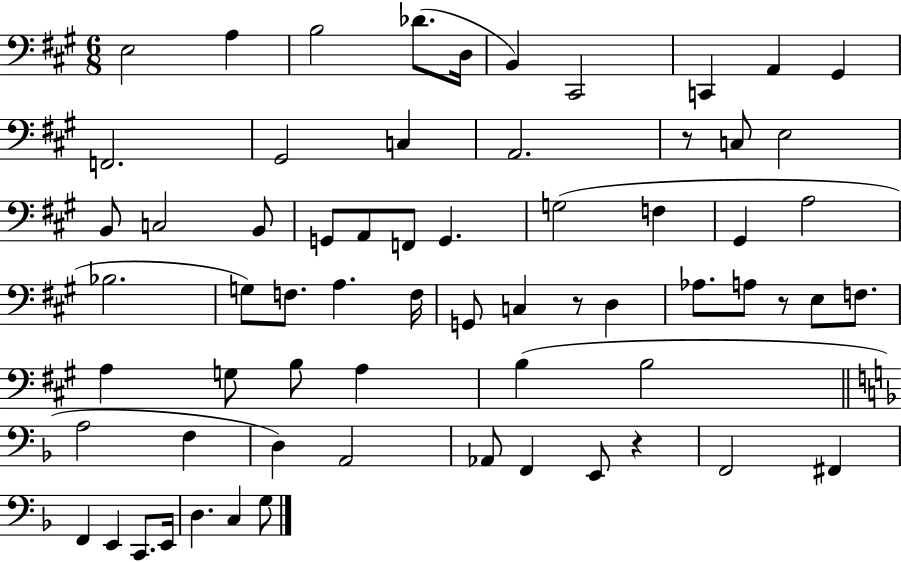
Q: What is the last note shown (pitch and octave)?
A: G3